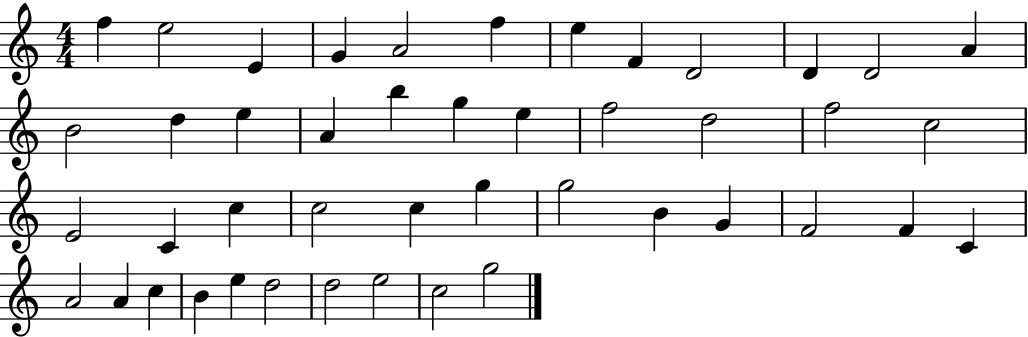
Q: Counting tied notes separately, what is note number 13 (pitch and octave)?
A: B4